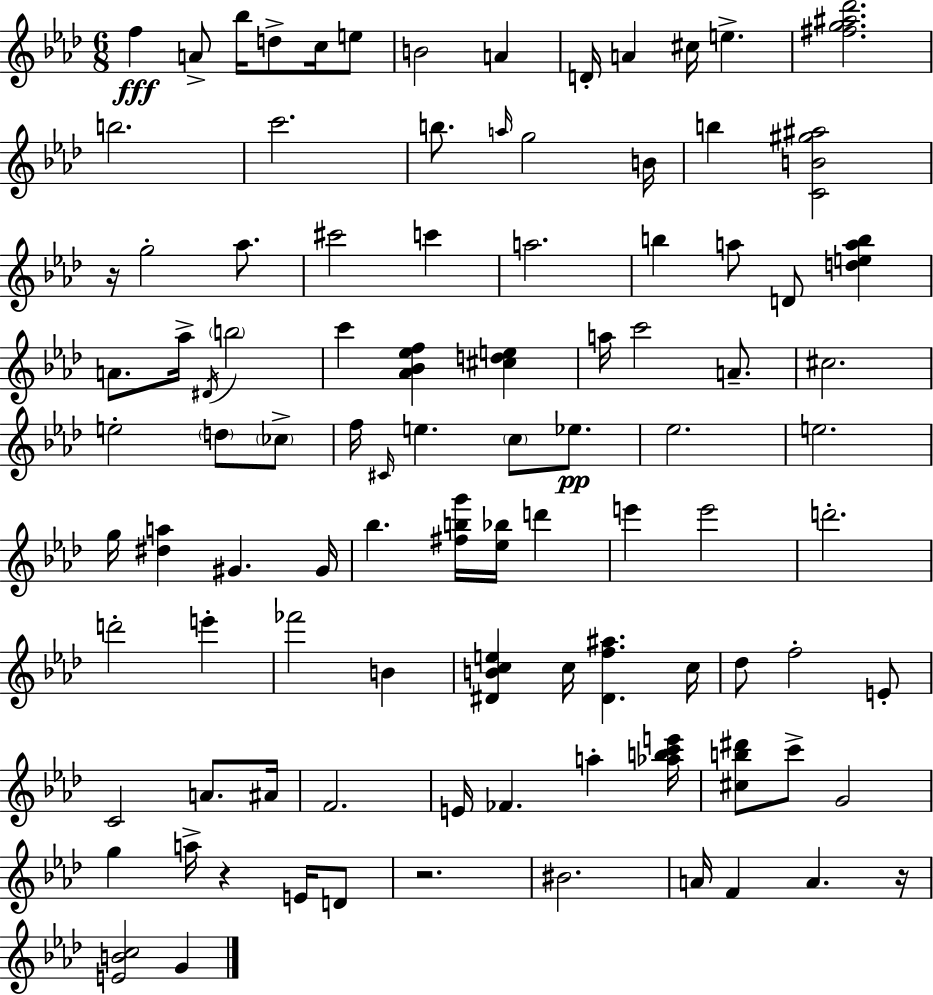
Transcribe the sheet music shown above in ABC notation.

X:1
T:
M:6/8
L:1/8
K:Fm
!fff!f2 !accent!=A b/2 !accent!=d c/2 =e | =B4 =A2 | .=D/2 =A2 ^c/2 !accent!=e3 | [^fg^ad']6 |
=b6 | c'6 | =b3/2 {=a/2} g4 =B/2 | =b2 [C=B^g^a]4 |
z/2 .g4 a3/2 | ^c'4 =c'2 | =a6 | =b2 =a =D [=d=e=a=b]2 |
=A3/2 !accent!_a/2 {/^D/2} =b4 | c'2 [ABef]2 [^c=d=e]2 | =a/2 c'4 !tenuto!=A3/2 | ^c6 |
.=e4 =d !accent!_c | f/2 {^C/2} =e3 =c !pp!_e3/2 | e6 | =e6 |
g/2 [^d=a]2 ^G3 ^G/2 | b3 [^f=bg']/2 [e_b]/2 =d'2 | =e'2 =e'4 | .=d'6 |
.=d'4 .=e'2 | _f'4 =B2 | [^D=Bc=e]2 c/2 [^Df^a]3 c/2 | d .f4 .=E |
C4 =A3/2 ^A/2 | F6 | =E/2 _F3 .=a2 [_a=bc'=e']/2 | [^c=b^d'] !accent!=c' G4 |
g2 !accent!=a/2 z2 =E/2 =D | z6 | ^B6 | =A/2 F2 =A3 z/2 |
[=E=Bc]4 G2 |]